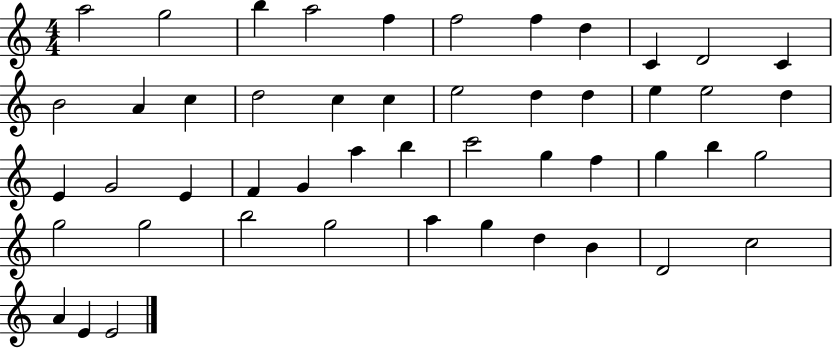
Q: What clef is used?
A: treble